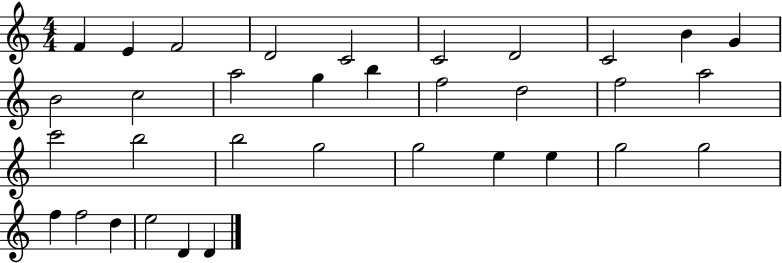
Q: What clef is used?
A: treble